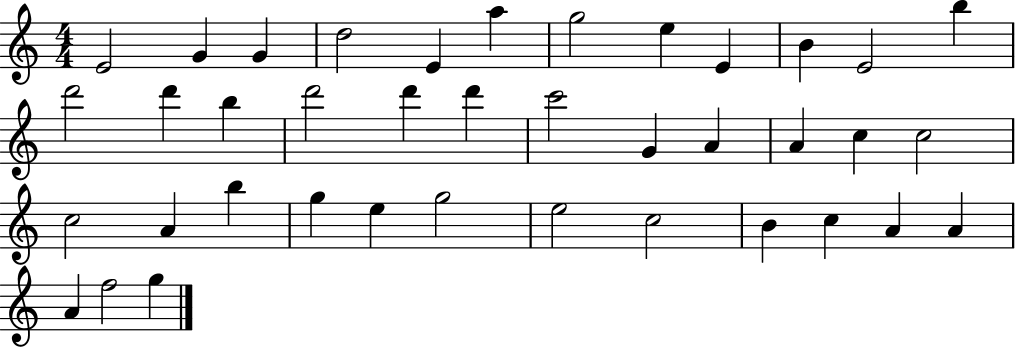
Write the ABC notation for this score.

X:1
T:
M:4/4
L:1/8
K:C
E4 G2 G2 | d4 E2 a2 | g4 e2 E2 | B2 E4 b2 |
d'4 d'2 b2 | d'4 d'2 d'2 | c'4 G2 A2 | A2 c2 c4 |
c4 A2 b2 | g2 e2 g4 | e4 c4 | B2 c2 A2 A2 |
A2 f4 g2 |]